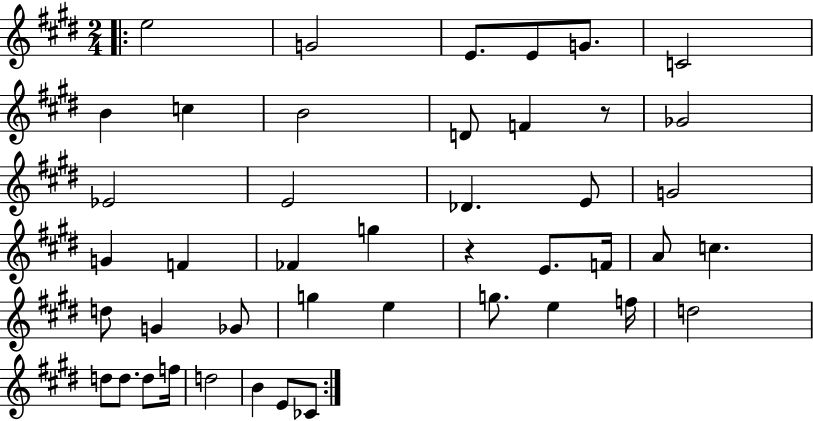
E5/h G4/h E4/e. E4/e G4/e. C4/h B4/q C5/q B4/h D4/e F4/q R/e Gb4/h Eb4/h E4/h Db4/q. E4/e G4/h G4/q F4/q Fb4/q G5/q R/q E4/e. F4/s A4/e C5/q. D5/e G4/q Gb4/e G5/q E5/q G5/e. E5/q F5/s D5/h D5/e D5/e. D5/e F5/s D5/h B4/q E4/e Cb4/e